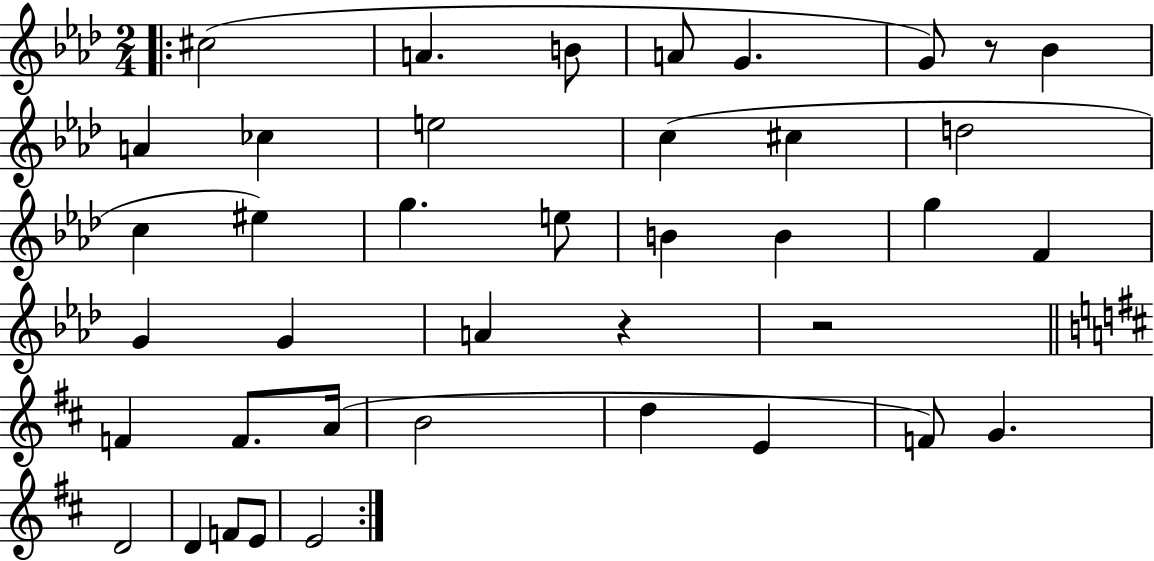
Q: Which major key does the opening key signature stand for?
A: Ab major